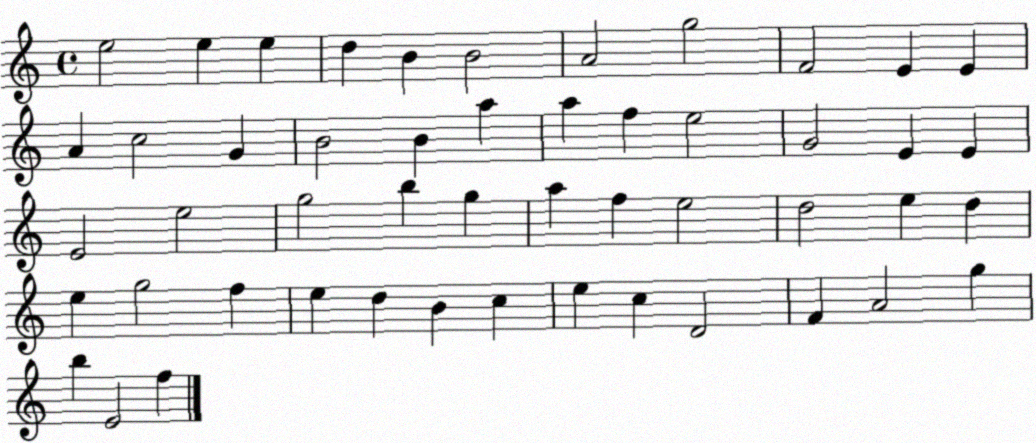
X:1
T:
M:C
L:1/8
K:C
e4 e2 e2 | d2 B2 B4 | A4 g4 | F4 E2 E2 |
A2 c4 G2 | B4 B2 a2 | a2 f2 e4 | G4 E2 E2 |
E4 e4 | g4 b2 g2 | a2 f2 e4 | d4 e2 d2 |
e2 g4 f2 | e2 d2 B2 c2 | e2 c2 D4 | F2 A4 g2 |
b2 E4 f2 |]